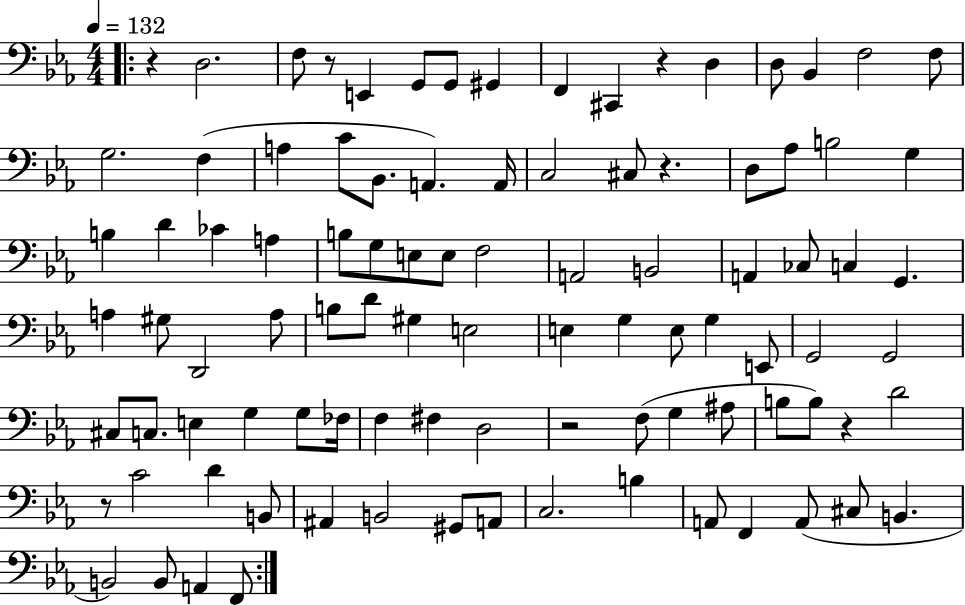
R/q D3/h. F3/e R/e E2/q G2/e G2/e G#2/q F2/q C#2/q R/q D3/q D3/e Bb2/q F3/h F3/e G3/h. F3/q A3/q C4/e Bb2/e. A2/q. A2/s C3/h C#3/e R/q. D3/e Ab3/e B3/h G3/q B3/q D4/q Cb4/q A3/q B3/e G3/e E3/e E3/e F3/h A2/h B2/h A2/q Cb3/e C3/q G2/q. A3/q G#3/e D2/h A3/e B3/e D4/e G#3/q E3/h E3/q G3/q E3/e G3/q E2/e G2/h G2/h C#3/e C3/e. E3/q G3/q G3/e Fb3/s F3/q F#3/q D3/h R/h F3/e G3/q A#3/e B3/e B3/e R/q D4/h R/e C4/h D4/q B2/e A#2/q B2/h G#2/e A2/e C3/h. B3/q A2/e F2/q A2/e C#3/e B2/q. B2/h B2/e A2/q F2/e